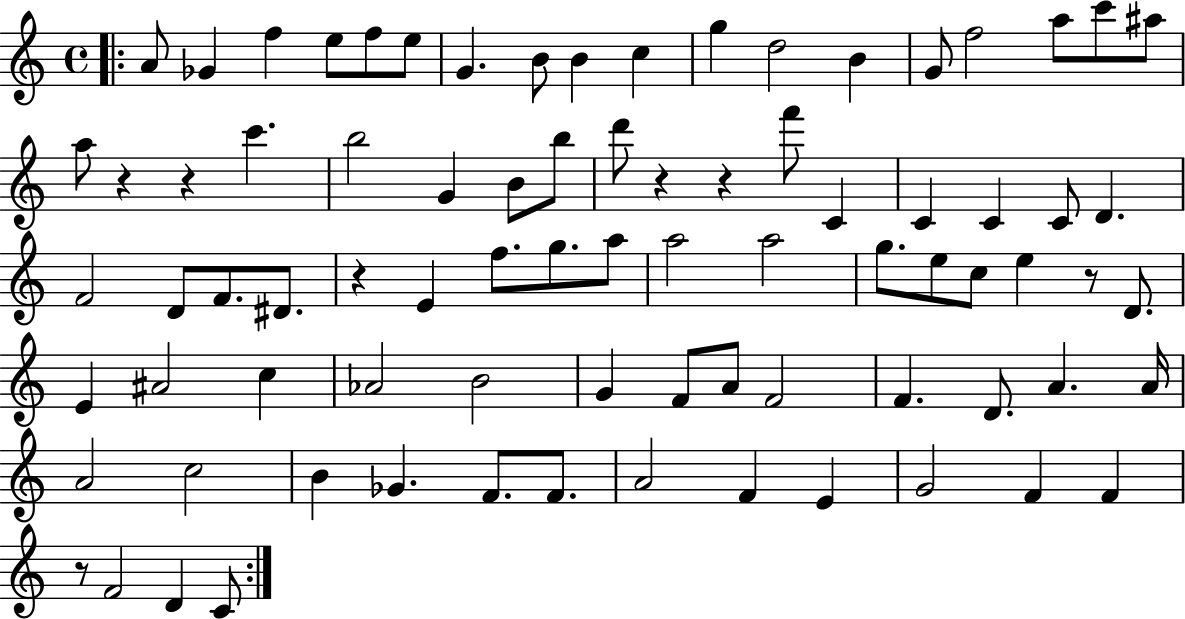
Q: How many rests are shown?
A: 7